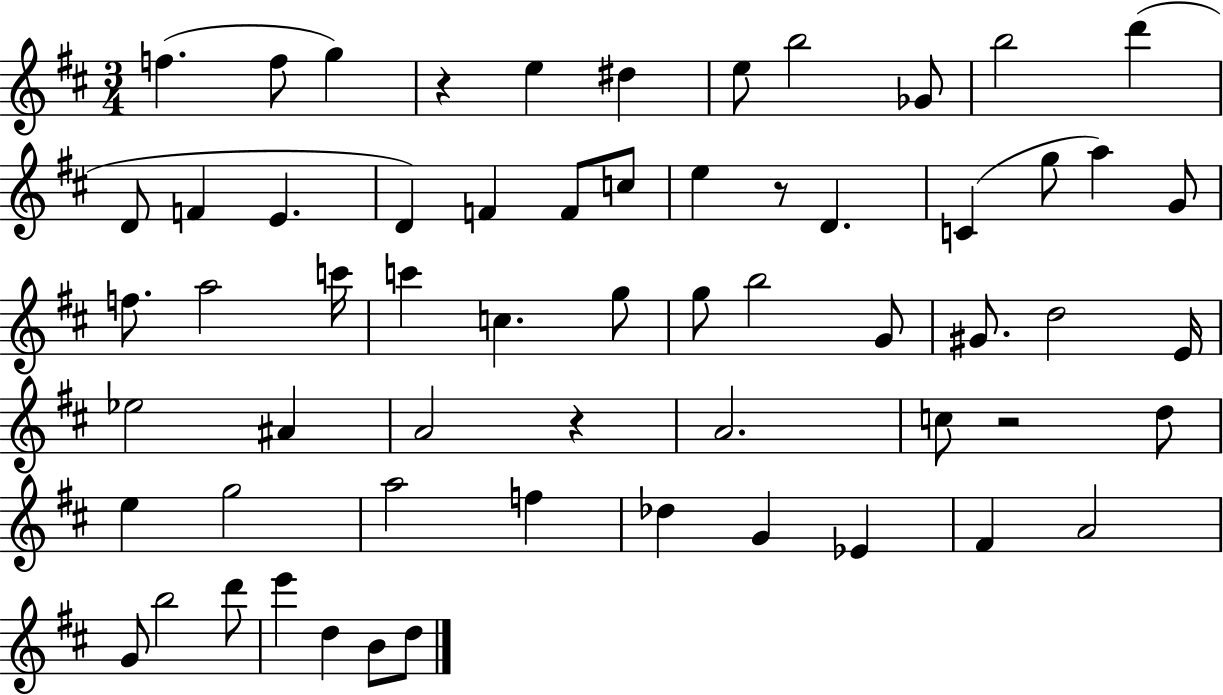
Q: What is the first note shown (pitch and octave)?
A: F5